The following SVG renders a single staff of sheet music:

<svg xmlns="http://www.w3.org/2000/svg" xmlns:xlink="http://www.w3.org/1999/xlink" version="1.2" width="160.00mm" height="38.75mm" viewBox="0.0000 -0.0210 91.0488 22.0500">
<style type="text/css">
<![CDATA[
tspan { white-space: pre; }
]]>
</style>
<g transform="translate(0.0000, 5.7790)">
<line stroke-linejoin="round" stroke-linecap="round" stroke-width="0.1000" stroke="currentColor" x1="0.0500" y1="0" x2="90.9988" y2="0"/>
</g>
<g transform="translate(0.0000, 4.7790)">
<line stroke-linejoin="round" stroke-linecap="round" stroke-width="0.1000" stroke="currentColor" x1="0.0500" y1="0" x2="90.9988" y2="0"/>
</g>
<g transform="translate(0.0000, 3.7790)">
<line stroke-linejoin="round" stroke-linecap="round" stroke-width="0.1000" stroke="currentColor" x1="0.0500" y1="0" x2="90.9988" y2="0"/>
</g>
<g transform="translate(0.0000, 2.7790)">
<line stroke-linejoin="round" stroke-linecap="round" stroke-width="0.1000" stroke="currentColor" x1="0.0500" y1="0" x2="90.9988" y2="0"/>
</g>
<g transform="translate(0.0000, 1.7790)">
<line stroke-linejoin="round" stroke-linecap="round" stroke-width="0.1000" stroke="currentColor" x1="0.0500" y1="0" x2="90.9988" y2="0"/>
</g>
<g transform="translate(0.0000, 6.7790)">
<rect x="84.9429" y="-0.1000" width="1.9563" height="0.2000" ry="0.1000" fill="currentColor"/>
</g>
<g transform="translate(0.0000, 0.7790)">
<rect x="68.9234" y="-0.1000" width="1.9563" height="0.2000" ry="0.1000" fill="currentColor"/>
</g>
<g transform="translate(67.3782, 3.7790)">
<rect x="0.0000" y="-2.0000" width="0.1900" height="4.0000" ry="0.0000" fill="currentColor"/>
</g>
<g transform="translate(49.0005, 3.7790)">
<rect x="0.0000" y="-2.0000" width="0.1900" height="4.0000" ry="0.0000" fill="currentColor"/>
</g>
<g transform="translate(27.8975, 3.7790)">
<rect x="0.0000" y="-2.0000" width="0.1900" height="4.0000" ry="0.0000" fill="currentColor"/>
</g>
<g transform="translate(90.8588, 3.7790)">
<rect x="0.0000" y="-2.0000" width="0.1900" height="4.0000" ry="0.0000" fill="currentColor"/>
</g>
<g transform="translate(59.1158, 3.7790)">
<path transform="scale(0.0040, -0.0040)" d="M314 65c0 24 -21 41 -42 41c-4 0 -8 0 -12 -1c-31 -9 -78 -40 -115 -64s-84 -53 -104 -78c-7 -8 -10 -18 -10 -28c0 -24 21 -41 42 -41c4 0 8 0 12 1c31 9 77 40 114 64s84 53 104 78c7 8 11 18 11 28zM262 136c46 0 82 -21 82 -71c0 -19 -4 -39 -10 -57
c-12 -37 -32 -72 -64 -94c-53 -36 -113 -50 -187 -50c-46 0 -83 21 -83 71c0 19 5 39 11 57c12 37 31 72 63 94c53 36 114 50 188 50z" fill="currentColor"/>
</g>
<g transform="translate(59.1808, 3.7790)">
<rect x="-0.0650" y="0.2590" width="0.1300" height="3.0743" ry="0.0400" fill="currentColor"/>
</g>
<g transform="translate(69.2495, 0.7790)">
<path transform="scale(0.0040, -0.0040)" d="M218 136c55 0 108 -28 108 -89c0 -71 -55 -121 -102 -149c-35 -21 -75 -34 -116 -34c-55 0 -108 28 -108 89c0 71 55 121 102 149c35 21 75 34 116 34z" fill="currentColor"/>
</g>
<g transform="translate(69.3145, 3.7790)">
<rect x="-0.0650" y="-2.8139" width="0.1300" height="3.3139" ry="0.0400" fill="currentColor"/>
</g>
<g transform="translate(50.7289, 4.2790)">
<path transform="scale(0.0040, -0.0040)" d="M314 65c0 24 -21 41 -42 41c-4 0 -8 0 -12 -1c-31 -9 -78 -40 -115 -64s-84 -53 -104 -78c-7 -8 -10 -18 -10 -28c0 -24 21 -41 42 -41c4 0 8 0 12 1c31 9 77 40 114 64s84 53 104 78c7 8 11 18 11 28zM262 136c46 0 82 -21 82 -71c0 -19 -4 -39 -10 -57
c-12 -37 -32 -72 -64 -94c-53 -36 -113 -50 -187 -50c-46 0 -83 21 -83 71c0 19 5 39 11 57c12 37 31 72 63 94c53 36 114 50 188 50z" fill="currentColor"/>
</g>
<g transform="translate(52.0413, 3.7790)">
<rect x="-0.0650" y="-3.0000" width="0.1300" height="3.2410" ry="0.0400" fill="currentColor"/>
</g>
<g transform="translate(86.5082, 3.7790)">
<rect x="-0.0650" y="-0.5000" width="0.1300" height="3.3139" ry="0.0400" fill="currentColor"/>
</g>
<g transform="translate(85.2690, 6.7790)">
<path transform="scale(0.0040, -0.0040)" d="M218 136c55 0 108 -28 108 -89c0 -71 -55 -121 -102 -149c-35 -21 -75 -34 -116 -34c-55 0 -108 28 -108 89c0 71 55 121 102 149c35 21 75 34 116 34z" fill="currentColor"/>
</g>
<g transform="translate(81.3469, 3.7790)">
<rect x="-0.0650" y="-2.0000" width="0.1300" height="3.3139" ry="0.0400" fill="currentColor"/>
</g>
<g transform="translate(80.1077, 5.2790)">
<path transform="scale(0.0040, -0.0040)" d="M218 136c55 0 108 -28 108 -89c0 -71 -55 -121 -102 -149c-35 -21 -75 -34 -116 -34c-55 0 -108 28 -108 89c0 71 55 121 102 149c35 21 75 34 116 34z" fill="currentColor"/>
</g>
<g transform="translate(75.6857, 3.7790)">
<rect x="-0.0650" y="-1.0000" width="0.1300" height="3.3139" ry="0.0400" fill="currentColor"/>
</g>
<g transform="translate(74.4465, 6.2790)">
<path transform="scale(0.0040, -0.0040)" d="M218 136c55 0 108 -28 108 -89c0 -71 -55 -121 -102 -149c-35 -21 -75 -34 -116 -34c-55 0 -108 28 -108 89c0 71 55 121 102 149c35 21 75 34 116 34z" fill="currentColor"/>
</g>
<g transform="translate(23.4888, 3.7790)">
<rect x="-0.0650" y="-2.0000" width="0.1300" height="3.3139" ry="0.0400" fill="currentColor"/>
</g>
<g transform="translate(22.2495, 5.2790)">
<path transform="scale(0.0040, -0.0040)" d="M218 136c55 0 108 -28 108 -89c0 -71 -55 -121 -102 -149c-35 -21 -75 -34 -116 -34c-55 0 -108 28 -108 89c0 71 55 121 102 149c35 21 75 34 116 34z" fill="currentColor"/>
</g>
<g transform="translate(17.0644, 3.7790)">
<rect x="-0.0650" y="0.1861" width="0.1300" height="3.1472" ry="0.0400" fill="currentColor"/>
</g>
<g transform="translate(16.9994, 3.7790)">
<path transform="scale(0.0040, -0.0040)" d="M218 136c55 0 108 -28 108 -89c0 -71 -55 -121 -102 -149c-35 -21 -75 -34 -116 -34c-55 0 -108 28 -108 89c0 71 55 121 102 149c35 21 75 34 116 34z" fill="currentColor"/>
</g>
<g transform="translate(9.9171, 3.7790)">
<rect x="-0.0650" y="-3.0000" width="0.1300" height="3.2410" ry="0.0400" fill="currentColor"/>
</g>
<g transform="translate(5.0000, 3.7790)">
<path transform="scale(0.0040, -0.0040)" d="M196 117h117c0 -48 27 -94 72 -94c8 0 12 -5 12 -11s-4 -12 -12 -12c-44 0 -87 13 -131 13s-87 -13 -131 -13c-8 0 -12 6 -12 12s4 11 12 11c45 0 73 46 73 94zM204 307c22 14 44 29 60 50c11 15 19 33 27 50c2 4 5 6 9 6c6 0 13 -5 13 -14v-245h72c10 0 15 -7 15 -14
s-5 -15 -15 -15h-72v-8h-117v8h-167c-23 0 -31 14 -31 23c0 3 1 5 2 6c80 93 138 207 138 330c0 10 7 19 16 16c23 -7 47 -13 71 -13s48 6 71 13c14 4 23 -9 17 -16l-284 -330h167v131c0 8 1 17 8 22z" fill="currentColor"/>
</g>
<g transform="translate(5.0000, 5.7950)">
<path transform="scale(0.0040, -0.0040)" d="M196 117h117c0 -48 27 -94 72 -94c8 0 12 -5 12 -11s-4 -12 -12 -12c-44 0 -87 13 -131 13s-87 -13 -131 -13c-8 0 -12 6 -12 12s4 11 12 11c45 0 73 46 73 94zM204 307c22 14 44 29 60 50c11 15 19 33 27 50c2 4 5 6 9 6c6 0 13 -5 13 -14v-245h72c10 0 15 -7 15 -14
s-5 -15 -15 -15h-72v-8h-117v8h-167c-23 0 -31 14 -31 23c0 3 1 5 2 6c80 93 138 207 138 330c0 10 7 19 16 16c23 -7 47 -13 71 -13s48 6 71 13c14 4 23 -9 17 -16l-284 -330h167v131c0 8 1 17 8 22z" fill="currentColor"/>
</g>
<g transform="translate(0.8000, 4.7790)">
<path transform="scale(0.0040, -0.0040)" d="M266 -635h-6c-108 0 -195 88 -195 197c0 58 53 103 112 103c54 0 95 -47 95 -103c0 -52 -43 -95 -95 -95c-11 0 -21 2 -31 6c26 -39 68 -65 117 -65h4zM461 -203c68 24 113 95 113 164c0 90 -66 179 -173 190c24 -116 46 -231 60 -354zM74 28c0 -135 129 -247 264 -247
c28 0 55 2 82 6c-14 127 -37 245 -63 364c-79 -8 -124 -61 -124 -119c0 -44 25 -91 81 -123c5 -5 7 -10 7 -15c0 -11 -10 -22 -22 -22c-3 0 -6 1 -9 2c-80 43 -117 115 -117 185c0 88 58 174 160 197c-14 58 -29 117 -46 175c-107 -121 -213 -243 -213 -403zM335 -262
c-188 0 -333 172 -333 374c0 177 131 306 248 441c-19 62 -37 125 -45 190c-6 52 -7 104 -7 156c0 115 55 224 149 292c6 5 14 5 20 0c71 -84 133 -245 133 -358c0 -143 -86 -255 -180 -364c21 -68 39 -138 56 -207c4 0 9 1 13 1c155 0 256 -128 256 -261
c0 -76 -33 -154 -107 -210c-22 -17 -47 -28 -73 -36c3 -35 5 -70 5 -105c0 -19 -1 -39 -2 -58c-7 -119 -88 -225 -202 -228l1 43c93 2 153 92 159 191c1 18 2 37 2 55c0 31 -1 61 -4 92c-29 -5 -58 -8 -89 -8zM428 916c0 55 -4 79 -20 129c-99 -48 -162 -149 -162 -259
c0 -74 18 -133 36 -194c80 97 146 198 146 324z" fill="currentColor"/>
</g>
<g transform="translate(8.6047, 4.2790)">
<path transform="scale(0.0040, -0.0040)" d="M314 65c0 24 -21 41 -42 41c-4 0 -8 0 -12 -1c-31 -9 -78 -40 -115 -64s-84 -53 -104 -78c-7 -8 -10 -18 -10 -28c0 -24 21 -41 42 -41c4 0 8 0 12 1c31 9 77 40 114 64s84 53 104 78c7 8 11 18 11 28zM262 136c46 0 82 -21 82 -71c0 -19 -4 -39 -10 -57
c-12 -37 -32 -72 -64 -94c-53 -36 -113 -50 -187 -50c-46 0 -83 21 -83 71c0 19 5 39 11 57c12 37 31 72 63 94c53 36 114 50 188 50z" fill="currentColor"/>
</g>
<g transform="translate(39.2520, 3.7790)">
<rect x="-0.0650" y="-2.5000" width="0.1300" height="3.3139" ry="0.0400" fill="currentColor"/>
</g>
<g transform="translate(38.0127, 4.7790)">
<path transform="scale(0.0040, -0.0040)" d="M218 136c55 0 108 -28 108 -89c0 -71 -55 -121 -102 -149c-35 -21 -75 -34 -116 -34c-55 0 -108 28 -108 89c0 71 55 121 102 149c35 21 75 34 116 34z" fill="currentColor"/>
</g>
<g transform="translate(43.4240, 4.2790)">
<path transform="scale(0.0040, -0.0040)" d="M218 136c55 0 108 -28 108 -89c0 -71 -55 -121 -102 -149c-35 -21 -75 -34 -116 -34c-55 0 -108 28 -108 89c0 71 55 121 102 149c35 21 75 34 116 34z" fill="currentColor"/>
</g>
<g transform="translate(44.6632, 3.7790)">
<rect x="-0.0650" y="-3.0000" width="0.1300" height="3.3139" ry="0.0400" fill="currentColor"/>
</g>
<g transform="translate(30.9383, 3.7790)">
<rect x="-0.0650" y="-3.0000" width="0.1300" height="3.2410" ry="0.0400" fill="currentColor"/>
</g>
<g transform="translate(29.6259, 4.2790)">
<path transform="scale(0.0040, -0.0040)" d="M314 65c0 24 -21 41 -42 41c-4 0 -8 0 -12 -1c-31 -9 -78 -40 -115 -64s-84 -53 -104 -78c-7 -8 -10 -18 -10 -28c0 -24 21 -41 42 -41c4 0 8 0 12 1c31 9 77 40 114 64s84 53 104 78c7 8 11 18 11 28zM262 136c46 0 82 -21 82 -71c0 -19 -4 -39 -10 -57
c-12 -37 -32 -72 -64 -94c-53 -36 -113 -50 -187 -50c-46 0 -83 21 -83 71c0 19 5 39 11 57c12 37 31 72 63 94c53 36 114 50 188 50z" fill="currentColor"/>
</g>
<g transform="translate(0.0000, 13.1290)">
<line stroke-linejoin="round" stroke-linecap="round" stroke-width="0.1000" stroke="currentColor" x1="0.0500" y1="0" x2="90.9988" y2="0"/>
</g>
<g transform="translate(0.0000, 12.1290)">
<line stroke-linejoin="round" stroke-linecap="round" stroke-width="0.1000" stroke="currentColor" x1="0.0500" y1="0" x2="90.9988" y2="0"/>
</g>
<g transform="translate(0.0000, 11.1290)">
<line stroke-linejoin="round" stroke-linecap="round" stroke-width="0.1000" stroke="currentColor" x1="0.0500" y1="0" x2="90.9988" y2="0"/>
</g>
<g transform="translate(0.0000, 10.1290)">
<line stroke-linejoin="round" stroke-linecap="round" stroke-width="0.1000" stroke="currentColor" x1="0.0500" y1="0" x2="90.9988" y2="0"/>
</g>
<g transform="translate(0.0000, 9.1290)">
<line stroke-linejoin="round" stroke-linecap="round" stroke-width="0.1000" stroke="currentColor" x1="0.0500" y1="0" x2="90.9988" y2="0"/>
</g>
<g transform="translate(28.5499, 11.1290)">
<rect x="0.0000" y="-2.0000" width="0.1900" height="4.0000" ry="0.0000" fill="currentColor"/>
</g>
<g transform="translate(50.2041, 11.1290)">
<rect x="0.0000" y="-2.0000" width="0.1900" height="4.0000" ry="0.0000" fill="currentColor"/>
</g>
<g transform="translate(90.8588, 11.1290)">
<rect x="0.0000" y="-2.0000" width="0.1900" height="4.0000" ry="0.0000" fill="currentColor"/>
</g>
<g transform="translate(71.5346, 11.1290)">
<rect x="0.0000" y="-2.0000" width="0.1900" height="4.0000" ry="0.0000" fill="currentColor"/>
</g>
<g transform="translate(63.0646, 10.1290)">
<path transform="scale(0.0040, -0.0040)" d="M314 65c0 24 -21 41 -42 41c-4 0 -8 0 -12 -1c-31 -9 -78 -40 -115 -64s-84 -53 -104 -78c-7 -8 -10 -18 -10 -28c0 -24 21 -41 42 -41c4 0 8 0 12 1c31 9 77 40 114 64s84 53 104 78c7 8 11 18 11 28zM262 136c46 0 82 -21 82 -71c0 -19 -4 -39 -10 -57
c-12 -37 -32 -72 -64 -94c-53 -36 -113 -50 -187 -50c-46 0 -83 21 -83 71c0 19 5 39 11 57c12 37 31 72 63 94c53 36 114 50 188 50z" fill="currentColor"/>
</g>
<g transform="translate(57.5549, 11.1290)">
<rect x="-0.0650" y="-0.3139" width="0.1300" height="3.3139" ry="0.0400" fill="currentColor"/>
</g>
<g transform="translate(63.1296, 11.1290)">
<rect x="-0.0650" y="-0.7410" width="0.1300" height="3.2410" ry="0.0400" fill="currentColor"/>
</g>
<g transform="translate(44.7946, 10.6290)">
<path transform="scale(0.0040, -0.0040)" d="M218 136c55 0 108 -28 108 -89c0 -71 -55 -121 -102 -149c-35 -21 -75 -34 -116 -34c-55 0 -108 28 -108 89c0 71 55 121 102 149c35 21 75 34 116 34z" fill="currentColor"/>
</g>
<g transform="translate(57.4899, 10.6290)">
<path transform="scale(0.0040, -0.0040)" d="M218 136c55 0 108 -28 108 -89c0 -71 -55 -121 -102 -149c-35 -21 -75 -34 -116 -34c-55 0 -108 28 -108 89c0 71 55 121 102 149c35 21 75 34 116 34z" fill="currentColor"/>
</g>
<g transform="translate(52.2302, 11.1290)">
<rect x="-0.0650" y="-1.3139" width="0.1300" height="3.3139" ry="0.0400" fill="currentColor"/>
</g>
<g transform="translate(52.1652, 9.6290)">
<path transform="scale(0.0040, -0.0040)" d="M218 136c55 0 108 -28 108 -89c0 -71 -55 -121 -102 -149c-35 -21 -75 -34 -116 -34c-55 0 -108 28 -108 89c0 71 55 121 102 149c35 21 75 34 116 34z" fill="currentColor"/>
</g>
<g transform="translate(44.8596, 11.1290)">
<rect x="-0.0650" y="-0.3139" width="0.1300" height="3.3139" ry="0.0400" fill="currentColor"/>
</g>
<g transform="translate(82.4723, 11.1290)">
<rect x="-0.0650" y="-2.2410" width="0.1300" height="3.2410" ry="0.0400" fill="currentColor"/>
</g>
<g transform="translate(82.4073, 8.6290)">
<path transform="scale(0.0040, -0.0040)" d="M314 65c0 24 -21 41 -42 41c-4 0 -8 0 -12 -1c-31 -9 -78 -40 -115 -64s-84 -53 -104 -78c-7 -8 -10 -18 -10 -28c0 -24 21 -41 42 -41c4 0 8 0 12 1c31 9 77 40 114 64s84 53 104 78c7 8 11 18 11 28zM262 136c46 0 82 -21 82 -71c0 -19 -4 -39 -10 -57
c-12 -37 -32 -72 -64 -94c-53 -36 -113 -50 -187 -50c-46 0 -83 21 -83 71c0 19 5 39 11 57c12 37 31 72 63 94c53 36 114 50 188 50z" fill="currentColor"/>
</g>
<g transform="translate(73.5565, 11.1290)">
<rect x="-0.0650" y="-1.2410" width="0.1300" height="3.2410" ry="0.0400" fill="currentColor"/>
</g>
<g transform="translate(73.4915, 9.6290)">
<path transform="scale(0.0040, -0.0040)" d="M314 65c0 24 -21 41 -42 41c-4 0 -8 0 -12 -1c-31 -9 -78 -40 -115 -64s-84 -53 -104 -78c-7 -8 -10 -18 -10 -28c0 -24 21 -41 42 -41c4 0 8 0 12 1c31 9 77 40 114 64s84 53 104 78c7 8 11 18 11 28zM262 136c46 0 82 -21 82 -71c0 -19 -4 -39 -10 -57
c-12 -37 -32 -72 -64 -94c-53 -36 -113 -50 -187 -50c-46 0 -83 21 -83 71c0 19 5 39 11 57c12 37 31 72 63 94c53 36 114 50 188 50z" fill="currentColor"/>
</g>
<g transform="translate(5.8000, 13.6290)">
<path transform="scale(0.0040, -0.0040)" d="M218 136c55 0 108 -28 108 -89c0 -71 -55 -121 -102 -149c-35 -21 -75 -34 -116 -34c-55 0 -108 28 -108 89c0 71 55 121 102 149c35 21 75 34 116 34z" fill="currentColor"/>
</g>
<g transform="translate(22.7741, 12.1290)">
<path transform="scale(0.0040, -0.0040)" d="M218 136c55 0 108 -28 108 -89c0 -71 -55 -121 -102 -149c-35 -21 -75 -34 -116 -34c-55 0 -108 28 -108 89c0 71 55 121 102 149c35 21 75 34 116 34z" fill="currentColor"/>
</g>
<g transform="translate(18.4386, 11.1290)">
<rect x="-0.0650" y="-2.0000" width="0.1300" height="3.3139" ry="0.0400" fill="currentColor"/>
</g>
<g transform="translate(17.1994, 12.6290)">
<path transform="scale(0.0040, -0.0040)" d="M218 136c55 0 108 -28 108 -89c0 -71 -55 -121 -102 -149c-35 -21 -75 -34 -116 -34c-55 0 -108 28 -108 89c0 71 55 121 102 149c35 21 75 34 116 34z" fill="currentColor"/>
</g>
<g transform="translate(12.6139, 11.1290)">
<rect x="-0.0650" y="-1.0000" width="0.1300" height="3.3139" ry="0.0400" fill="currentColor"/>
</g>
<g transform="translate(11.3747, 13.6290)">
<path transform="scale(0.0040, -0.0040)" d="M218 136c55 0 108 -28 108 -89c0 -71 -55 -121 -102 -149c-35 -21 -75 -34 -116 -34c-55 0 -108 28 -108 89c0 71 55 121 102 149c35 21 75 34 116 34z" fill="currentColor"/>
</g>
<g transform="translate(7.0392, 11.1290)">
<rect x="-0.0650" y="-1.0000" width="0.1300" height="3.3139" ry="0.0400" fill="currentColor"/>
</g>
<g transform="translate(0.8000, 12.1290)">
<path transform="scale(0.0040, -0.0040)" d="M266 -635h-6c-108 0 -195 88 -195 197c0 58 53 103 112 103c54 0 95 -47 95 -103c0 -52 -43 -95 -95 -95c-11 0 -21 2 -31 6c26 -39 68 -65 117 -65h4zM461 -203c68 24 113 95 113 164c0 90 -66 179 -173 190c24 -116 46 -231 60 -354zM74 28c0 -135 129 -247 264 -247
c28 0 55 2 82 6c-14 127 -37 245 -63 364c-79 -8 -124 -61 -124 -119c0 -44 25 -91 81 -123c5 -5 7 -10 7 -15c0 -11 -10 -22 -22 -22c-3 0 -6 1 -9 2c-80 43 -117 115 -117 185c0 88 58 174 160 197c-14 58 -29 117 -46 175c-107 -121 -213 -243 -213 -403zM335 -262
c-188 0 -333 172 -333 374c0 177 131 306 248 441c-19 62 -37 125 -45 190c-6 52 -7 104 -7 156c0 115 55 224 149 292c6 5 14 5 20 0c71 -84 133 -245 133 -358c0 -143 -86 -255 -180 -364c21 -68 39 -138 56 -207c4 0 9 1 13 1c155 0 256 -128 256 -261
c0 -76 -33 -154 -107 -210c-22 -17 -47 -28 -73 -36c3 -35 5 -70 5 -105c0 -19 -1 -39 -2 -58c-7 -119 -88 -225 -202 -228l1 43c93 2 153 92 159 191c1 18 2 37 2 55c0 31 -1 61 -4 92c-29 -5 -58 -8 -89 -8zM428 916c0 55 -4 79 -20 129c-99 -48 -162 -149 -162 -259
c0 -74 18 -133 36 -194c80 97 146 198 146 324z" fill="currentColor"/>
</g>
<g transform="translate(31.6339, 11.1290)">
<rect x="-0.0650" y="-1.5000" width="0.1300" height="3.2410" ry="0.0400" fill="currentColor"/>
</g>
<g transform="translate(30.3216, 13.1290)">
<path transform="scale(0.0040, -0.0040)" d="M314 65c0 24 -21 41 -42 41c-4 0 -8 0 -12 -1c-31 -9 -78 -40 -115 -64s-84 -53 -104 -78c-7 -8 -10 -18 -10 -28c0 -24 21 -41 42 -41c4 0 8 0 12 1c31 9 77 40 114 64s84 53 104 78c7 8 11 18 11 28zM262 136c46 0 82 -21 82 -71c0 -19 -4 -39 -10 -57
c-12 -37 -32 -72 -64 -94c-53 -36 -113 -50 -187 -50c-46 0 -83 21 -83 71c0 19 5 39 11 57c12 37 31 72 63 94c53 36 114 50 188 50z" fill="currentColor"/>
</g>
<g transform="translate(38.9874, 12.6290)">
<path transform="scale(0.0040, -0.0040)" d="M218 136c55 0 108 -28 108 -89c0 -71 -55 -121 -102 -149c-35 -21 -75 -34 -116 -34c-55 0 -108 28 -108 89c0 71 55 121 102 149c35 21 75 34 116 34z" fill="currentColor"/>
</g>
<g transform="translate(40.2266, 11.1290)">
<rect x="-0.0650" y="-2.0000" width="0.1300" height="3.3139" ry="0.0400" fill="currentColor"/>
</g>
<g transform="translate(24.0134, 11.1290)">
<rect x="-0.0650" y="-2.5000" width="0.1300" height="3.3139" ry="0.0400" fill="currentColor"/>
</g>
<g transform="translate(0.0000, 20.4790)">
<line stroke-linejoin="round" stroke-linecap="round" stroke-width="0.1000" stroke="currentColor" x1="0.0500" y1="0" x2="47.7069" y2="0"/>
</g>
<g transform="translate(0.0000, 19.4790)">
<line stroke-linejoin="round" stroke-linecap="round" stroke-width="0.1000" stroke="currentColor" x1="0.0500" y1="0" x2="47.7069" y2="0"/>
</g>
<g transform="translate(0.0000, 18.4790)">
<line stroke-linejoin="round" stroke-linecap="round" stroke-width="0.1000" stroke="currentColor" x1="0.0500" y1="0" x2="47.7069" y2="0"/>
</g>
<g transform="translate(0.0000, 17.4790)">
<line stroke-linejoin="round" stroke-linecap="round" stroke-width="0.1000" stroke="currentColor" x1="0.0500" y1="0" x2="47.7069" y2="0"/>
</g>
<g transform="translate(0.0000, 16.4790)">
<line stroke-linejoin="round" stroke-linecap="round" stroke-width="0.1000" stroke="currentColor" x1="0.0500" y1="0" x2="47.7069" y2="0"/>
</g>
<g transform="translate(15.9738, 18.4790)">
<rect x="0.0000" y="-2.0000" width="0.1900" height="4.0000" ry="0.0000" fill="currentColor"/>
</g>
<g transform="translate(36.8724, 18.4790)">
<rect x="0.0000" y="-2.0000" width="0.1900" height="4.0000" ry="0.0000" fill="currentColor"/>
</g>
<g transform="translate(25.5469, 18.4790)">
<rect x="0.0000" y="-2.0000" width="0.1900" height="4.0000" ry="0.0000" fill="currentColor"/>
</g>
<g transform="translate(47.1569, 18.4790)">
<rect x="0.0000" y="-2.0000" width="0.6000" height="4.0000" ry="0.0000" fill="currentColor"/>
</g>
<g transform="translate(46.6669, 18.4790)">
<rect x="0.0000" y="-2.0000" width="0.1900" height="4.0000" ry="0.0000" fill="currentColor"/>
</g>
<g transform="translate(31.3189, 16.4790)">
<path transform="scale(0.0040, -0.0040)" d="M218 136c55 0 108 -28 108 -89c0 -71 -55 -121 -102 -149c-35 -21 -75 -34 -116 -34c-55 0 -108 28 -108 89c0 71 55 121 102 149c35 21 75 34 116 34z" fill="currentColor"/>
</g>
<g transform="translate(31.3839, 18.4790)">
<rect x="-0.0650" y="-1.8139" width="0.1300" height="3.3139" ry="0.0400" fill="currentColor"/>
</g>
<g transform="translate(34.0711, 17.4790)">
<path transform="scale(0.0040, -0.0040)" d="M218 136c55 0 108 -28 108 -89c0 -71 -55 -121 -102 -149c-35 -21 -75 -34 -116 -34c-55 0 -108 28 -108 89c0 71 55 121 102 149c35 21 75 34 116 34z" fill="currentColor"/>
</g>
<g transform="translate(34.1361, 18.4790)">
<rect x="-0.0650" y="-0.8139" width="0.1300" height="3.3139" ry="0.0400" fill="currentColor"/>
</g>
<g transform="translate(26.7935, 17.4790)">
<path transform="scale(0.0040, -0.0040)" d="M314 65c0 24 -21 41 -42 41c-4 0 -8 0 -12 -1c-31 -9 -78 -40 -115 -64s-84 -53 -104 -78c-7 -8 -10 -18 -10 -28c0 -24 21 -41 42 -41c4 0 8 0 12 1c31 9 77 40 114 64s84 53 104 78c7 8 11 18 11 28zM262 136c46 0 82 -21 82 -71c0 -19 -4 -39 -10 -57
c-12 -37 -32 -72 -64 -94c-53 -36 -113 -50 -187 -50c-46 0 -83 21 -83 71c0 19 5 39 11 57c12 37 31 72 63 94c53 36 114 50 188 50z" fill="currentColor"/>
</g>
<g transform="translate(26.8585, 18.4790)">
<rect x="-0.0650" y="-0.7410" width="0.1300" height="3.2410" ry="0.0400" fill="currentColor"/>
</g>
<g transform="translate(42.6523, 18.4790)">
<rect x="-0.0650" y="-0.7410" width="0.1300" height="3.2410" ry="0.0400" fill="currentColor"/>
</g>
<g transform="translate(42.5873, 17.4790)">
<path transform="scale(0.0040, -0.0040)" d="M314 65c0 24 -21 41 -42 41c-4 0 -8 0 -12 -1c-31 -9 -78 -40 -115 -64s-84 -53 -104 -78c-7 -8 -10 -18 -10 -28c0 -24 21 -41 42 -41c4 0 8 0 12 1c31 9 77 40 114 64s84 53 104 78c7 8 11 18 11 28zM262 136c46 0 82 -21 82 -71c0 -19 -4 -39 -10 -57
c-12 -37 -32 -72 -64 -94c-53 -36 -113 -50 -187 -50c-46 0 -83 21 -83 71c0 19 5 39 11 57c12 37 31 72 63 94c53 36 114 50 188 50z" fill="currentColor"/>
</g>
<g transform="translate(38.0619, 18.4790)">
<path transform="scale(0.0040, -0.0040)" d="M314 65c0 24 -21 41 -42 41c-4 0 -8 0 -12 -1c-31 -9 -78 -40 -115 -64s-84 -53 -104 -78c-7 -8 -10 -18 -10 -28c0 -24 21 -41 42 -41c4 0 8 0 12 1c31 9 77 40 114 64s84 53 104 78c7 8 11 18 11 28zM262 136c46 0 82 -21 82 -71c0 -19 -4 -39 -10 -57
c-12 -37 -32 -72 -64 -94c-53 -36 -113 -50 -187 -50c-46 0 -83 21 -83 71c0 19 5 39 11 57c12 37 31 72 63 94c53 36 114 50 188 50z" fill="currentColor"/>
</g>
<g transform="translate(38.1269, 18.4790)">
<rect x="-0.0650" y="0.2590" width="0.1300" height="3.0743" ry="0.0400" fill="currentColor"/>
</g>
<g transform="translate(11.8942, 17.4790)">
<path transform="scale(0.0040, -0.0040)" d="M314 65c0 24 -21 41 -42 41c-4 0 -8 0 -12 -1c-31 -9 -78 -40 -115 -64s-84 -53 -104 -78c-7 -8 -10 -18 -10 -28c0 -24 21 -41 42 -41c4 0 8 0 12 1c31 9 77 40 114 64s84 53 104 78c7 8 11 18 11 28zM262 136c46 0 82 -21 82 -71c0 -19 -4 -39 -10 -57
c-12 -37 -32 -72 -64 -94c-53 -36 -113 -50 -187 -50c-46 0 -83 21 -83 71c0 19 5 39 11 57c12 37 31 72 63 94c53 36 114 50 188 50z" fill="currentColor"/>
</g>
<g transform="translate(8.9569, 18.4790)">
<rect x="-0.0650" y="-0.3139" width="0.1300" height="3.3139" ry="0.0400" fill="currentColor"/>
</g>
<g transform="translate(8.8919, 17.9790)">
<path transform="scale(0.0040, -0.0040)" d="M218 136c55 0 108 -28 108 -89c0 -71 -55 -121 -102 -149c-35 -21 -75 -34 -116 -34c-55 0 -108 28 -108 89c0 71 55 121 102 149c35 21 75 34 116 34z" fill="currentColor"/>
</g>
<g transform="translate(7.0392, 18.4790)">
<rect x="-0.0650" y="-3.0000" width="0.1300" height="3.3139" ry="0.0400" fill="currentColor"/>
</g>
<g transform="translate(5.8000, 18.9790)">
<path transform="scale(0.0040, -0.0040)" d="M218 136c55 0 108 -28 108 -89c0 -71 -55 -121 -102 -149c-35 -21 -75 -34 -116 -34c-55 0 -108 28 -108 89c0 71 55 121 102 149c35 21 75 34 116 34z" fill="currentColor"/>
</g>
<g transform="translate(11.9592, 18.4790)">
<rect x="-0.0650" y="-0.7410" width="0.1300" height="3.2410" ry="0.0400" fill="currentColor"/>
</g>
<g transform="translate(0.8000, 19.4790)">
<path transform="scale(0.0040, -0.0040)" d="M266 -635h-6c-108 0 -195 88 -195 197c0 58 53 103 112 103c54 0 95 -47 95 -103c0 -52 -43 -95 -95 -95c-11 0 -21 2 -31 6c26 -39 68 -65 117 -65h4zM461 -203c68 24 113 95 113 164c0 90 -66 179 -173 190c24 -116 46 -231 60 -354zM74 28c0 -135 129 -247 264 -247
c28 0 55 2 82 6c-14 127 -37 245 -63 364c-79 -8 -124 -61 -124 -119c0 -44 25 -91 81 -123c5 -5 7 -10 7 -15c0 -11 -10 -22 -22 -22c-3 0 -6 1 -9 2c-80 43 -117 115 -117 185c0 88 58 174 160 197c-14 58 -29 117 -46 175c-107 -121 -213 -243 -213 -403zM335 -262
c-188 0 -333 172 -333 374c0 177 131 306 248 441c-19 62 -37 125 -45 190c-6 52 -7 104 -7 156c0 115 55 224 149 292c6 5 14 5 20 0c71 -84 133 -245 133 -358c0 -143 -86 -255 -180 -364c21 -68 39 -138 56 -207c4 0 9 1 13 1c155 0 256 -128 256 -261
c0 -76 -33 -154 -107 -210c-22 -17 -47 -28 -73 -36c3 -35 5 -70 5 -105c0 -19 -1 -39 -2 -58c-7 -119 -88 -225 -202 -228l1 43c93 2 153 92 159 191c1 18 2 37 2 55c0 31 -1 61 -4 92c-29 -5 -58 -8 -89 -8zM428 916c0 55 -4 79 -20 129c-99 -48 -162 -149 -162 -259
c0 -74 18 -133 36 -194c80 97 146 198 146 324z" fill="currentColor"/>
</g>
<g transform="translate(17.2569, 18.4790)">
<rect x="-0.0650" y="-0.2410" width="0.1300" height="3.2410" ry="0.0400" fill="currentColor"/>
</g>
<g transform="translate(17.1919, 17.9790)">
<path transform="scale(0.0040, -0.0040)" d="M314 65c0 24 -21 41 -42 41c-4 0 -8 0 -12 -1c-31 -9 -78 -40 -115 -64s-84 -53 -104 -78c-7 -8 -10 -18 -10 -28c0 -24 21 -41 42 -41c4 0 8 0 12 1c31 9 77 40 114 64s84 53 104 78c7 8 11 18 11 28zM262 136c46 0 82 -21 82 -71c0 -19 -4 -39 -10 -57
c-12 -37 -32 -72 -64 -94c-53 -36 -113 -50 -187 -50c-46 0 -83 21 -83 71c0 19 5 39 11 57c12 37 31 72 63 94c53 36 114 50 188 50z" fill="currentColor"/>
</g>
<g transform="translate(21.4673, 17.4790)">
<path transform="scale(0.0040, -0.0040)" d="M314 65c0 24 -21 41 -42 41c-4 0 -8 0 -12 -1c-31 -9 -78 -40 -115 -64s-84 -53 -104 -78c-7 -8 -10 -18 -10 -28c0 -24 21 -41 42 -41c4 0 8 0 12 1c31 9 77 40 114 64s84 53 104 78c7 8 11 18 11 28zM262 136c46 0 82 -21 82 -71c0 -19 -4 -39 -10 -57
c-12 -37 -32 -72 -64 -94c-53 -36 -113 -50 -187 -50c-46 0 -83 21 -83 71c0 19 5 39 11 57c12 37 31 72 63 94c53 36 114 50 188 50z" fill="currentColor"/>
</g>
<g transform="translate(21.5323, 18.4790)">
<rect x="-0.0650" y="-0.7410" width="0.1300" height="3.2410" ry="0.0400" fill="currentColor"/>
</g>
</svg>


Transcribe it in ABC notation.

X:1
T:
M:4/4
L:1/8
K:C
A4 B2 F2 | A4 G2 A2 | A4 B4 | a2 D2 F2 C2 |
D2 D2 F2 G2 | E4 F2 c2 | e2 c2 d4 | e4 g4 |
A2 c2 d4 | c4 d4 | d4 f2 d2 | B4 d4 |]